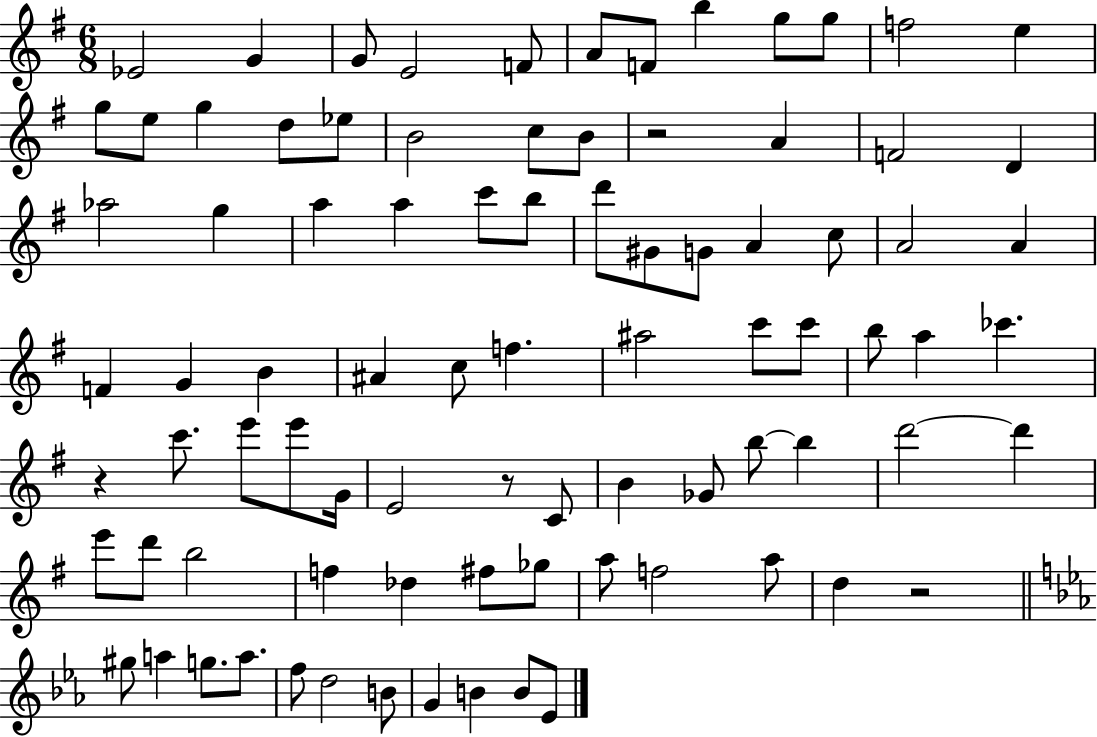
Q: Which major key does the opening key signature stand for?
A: G major